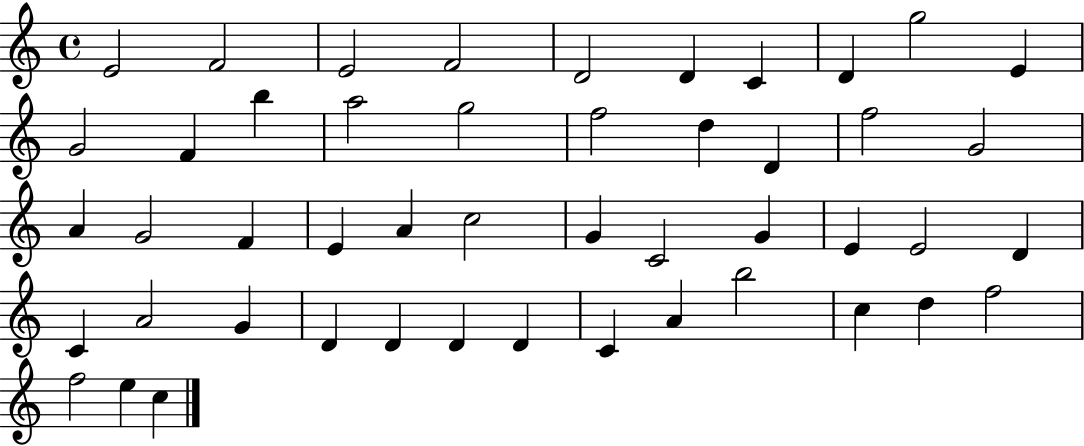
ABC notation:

X:1
T:
M:C
L:1/8
K:C
E4 F4 | E4 F4 | D4 D2 C2 | D2 g4 E2 |
G4 F2 b2 | a4 g4 | f4 d2 D2 | f4 G4 |
A2 G4 F2 | E2 A2 c4 | G2 C4 G2 | E2 E4 D2 |
C2 A4 G2 | D2 D2 D2 D2 | C2 A2 b4 | c2 d2 f4 |
f4 e2 c2 |]